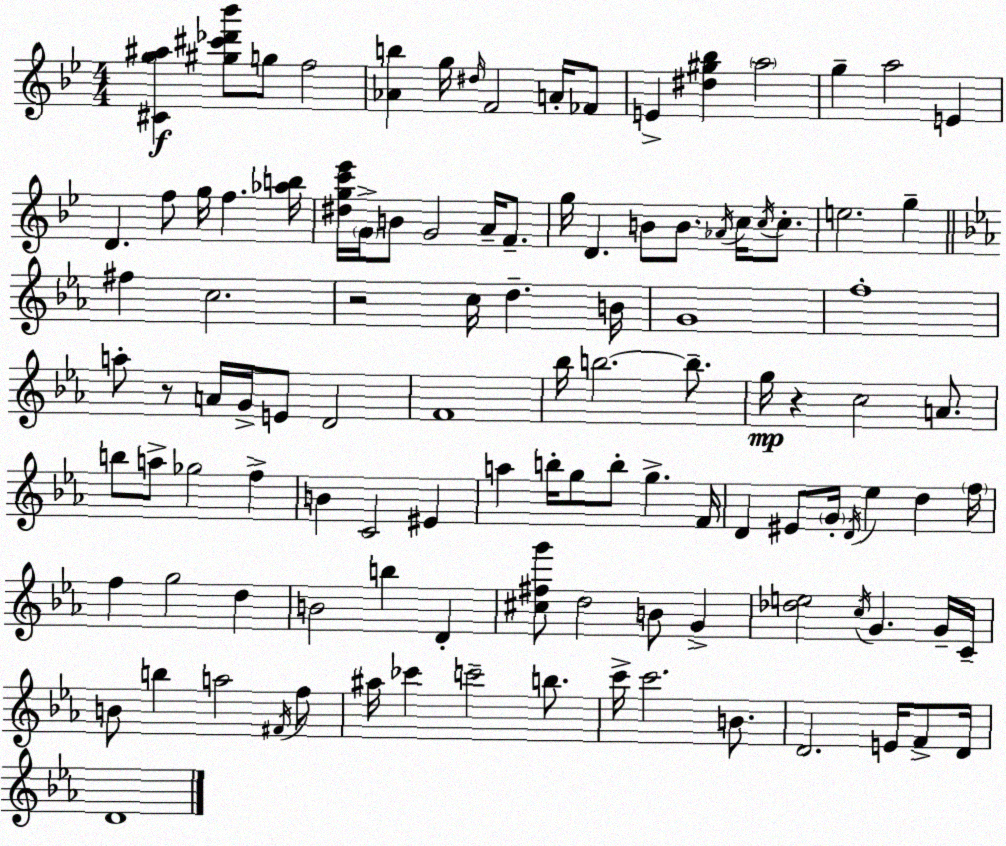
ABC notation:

X:1
T:
M:4/4
L:1/8
K:Gm
!f![^Cg^a]2 [^g^c'_d'b'] =g f4 | [_A=b]2 g/2 {^d/2} F4 .=A/2 _F | !accent!=E2 [^d^gb]2 a4 | !tenuto!g2 a4 =E2 |
D3 f g/2 f3 [_a=b]/2 | [^dgc'e']/2 !accent!G/2 =B G4 !tenuto!A/2 !tenuto!F3/2 | g/2 D3 =B =B3/2 {/_A/2} c/2 {/c/2} .c3/2 | =e6 !tenuto!g2 ||
K:Eb
^f2 c6 | z4 c/2 !tenuto!d3 =B/2 | G8 | .f8 |
.=a z =A/2 !accent!G/2 =E D4 | F8 | b/2 =b6- !tenuto!=b3/2 | !mp!g/2 z2 c4 =A3/2 |
=b !accent!=a _g4 !accent!f2 | =B2 C4 ^E2 | =a2 .=b/2 g .=b !accent!g3 F/2 | D2 ^E .G/2 {/D/2} _e2 d2 f/2 |
f2 g4 d2 | =B4 =b2 .D2 | [^c^fg'] d4 =B !accent!G2 | [_d=e]4 {/c/2} G3 !tenuto!G/2 !tenuto!C/2 |
=B =b2 =a4 {/^F/2} =f | ^a/2 _c'2 !tenuto!=c'4 =b3/2 | !accent!c'/2 c'6 =B3/2 | D6 =E/2 !accent!F D/2 |
D8 |]